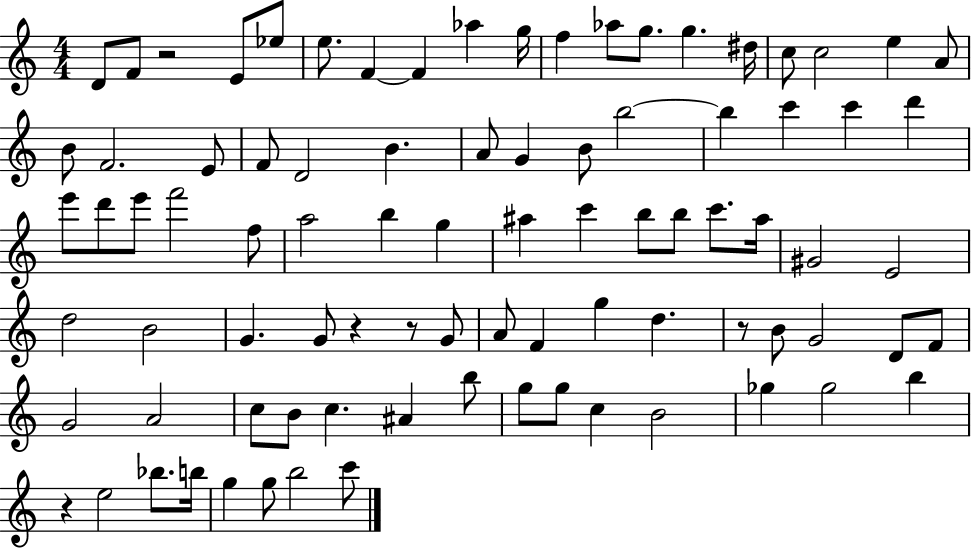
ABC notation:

X:1
T:
M:4/4
L:1/8
K:C
D F z4 E _e | e3/2 F2- F2 _a2 g/2 | f2 _a g3/2 g3 ^d/2 | c c4 e2 A |
B F6 E | F D4 B3 | A G2 B b4- | b2 c'2 c'2 d'2 |
e' d' e' f'4 f | a4 b2 g2 | ^a2 c'2 b b c'3/2 ^a/2 | ^G4 E4 |
d4 B4 | G3 G z2 z G | A F2 g2 d3 | z B G4 D F |
G4 A4 | c B c3 ^A2 b | g g c2 B4 | _g2 _g4 b2 |
z2 e4 _b3/2 =b/2 | g2 g b4 c' |]